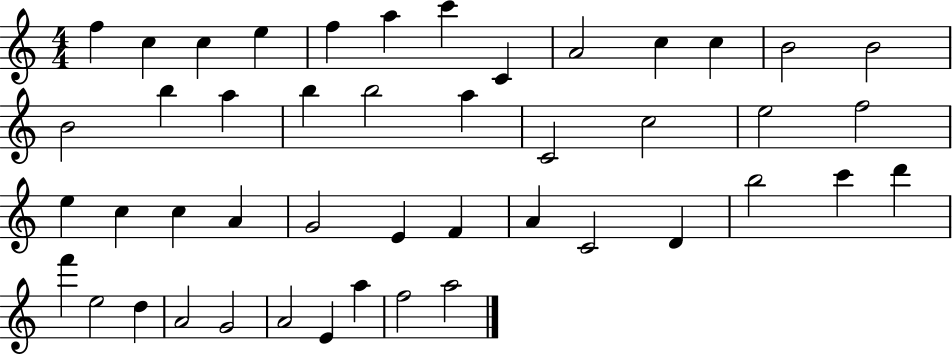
F5/q C5/q C5/q E5/q F5/q A5/q C6/q C4/q A4/h C5/q C5/q B4/h B4/h B4/h B5/q A5/q B5/q B5/h A5/q C4/h C5/h E5/h F5/h E5/q C5/q C5/q A4/q G4/h E4/q F4/q A4/q C4/h D4/q B5/h C6/q D6/q F6/q E5/h D5/q A4/h G4/h A4/h E4/q A5/q F5/h A5/h